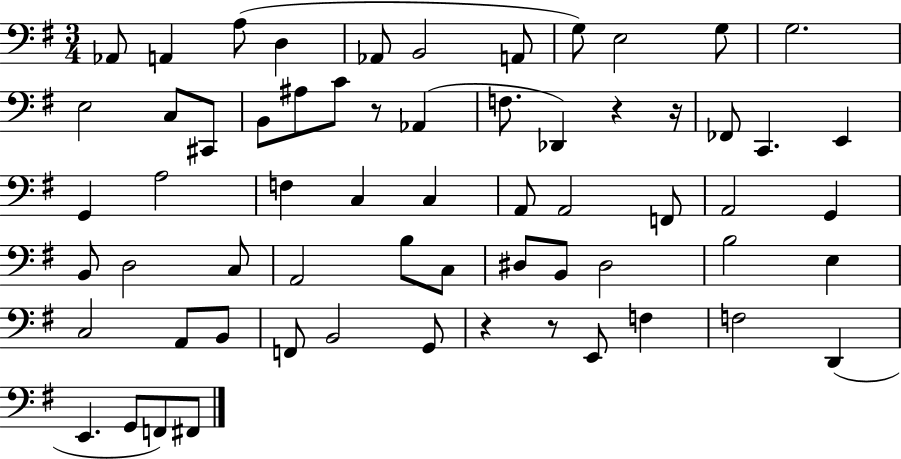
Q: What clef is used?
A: bass